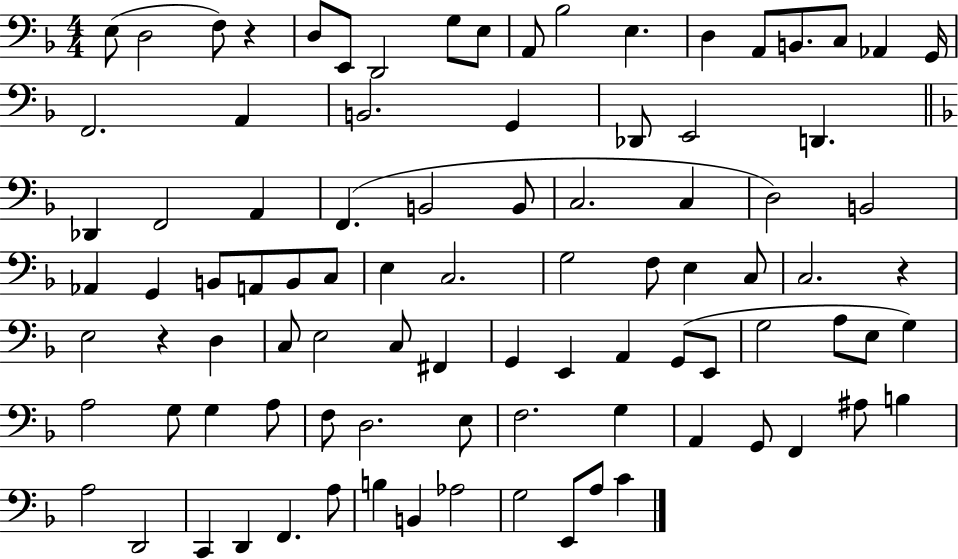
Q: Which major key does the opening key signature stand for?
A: F major